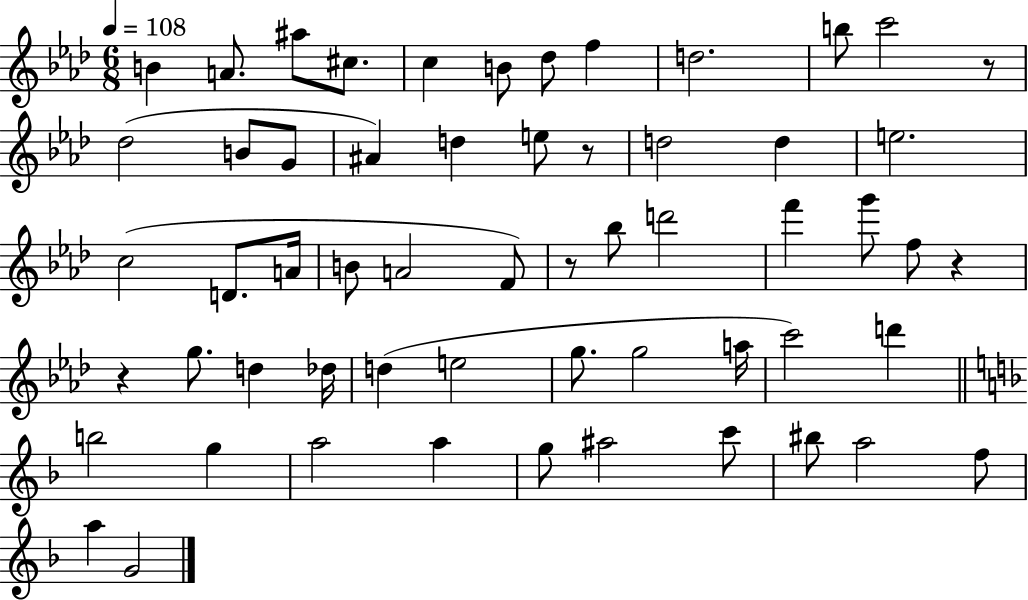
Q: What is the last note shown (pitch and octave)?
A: G4